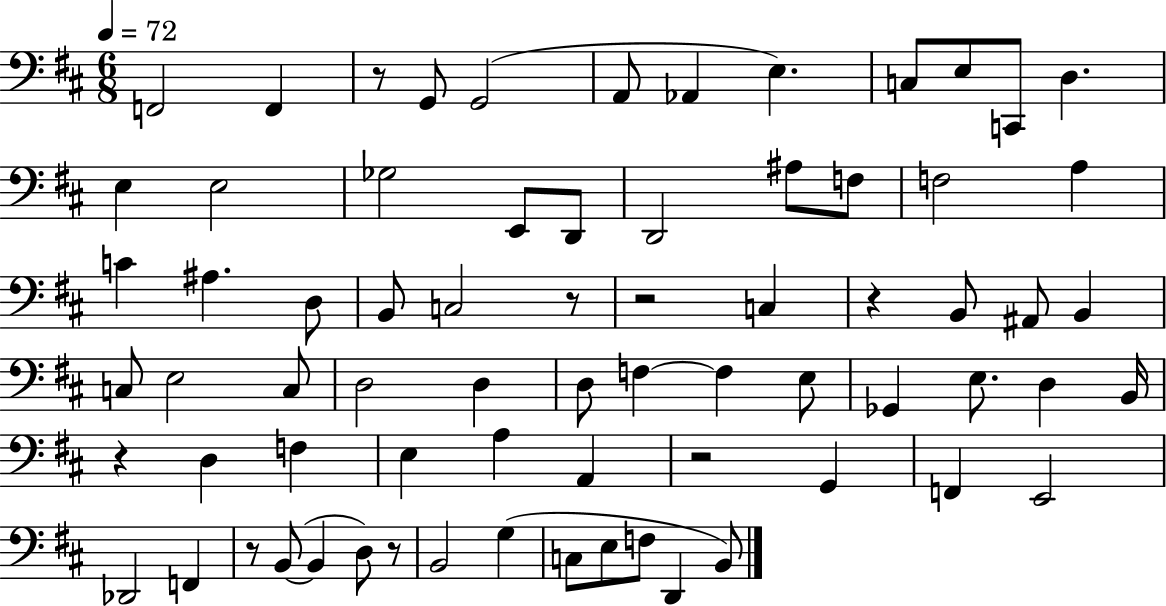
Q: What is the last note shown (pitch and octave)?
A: B2